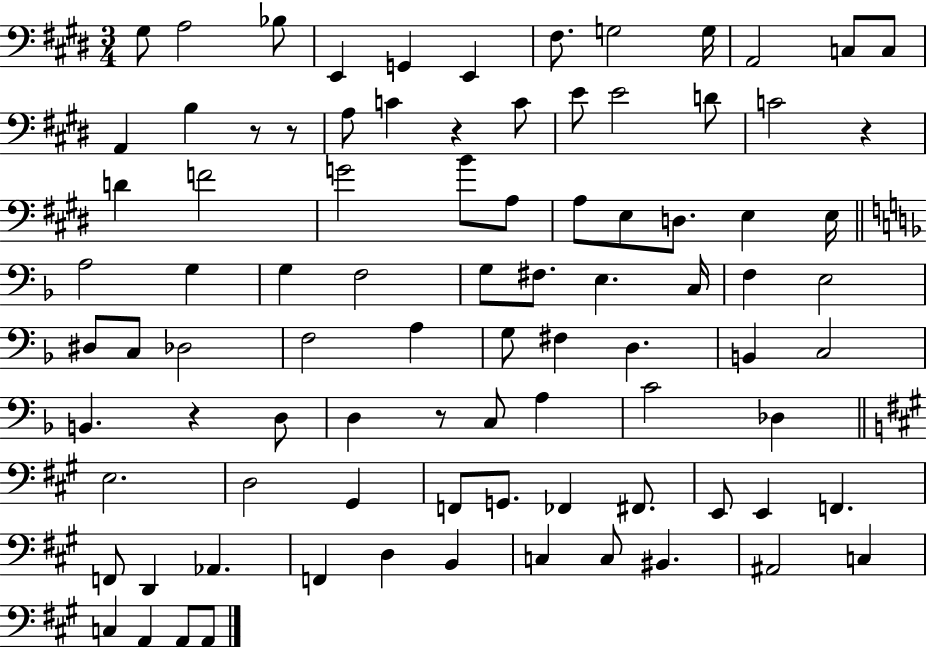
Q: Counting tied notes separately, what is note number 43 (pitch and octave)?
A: C3